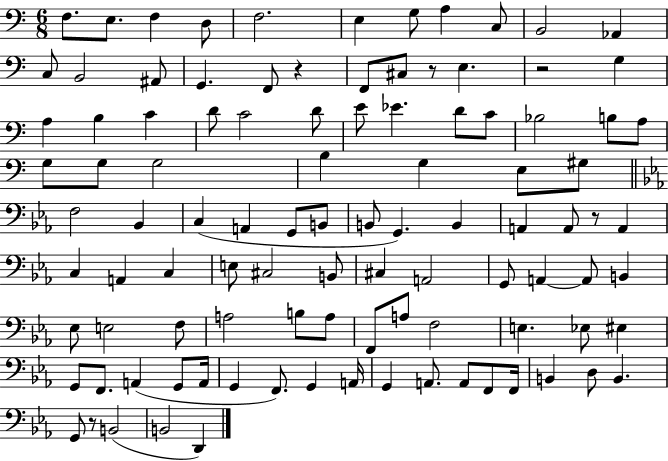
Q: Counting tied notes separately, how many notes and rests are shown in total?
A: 102